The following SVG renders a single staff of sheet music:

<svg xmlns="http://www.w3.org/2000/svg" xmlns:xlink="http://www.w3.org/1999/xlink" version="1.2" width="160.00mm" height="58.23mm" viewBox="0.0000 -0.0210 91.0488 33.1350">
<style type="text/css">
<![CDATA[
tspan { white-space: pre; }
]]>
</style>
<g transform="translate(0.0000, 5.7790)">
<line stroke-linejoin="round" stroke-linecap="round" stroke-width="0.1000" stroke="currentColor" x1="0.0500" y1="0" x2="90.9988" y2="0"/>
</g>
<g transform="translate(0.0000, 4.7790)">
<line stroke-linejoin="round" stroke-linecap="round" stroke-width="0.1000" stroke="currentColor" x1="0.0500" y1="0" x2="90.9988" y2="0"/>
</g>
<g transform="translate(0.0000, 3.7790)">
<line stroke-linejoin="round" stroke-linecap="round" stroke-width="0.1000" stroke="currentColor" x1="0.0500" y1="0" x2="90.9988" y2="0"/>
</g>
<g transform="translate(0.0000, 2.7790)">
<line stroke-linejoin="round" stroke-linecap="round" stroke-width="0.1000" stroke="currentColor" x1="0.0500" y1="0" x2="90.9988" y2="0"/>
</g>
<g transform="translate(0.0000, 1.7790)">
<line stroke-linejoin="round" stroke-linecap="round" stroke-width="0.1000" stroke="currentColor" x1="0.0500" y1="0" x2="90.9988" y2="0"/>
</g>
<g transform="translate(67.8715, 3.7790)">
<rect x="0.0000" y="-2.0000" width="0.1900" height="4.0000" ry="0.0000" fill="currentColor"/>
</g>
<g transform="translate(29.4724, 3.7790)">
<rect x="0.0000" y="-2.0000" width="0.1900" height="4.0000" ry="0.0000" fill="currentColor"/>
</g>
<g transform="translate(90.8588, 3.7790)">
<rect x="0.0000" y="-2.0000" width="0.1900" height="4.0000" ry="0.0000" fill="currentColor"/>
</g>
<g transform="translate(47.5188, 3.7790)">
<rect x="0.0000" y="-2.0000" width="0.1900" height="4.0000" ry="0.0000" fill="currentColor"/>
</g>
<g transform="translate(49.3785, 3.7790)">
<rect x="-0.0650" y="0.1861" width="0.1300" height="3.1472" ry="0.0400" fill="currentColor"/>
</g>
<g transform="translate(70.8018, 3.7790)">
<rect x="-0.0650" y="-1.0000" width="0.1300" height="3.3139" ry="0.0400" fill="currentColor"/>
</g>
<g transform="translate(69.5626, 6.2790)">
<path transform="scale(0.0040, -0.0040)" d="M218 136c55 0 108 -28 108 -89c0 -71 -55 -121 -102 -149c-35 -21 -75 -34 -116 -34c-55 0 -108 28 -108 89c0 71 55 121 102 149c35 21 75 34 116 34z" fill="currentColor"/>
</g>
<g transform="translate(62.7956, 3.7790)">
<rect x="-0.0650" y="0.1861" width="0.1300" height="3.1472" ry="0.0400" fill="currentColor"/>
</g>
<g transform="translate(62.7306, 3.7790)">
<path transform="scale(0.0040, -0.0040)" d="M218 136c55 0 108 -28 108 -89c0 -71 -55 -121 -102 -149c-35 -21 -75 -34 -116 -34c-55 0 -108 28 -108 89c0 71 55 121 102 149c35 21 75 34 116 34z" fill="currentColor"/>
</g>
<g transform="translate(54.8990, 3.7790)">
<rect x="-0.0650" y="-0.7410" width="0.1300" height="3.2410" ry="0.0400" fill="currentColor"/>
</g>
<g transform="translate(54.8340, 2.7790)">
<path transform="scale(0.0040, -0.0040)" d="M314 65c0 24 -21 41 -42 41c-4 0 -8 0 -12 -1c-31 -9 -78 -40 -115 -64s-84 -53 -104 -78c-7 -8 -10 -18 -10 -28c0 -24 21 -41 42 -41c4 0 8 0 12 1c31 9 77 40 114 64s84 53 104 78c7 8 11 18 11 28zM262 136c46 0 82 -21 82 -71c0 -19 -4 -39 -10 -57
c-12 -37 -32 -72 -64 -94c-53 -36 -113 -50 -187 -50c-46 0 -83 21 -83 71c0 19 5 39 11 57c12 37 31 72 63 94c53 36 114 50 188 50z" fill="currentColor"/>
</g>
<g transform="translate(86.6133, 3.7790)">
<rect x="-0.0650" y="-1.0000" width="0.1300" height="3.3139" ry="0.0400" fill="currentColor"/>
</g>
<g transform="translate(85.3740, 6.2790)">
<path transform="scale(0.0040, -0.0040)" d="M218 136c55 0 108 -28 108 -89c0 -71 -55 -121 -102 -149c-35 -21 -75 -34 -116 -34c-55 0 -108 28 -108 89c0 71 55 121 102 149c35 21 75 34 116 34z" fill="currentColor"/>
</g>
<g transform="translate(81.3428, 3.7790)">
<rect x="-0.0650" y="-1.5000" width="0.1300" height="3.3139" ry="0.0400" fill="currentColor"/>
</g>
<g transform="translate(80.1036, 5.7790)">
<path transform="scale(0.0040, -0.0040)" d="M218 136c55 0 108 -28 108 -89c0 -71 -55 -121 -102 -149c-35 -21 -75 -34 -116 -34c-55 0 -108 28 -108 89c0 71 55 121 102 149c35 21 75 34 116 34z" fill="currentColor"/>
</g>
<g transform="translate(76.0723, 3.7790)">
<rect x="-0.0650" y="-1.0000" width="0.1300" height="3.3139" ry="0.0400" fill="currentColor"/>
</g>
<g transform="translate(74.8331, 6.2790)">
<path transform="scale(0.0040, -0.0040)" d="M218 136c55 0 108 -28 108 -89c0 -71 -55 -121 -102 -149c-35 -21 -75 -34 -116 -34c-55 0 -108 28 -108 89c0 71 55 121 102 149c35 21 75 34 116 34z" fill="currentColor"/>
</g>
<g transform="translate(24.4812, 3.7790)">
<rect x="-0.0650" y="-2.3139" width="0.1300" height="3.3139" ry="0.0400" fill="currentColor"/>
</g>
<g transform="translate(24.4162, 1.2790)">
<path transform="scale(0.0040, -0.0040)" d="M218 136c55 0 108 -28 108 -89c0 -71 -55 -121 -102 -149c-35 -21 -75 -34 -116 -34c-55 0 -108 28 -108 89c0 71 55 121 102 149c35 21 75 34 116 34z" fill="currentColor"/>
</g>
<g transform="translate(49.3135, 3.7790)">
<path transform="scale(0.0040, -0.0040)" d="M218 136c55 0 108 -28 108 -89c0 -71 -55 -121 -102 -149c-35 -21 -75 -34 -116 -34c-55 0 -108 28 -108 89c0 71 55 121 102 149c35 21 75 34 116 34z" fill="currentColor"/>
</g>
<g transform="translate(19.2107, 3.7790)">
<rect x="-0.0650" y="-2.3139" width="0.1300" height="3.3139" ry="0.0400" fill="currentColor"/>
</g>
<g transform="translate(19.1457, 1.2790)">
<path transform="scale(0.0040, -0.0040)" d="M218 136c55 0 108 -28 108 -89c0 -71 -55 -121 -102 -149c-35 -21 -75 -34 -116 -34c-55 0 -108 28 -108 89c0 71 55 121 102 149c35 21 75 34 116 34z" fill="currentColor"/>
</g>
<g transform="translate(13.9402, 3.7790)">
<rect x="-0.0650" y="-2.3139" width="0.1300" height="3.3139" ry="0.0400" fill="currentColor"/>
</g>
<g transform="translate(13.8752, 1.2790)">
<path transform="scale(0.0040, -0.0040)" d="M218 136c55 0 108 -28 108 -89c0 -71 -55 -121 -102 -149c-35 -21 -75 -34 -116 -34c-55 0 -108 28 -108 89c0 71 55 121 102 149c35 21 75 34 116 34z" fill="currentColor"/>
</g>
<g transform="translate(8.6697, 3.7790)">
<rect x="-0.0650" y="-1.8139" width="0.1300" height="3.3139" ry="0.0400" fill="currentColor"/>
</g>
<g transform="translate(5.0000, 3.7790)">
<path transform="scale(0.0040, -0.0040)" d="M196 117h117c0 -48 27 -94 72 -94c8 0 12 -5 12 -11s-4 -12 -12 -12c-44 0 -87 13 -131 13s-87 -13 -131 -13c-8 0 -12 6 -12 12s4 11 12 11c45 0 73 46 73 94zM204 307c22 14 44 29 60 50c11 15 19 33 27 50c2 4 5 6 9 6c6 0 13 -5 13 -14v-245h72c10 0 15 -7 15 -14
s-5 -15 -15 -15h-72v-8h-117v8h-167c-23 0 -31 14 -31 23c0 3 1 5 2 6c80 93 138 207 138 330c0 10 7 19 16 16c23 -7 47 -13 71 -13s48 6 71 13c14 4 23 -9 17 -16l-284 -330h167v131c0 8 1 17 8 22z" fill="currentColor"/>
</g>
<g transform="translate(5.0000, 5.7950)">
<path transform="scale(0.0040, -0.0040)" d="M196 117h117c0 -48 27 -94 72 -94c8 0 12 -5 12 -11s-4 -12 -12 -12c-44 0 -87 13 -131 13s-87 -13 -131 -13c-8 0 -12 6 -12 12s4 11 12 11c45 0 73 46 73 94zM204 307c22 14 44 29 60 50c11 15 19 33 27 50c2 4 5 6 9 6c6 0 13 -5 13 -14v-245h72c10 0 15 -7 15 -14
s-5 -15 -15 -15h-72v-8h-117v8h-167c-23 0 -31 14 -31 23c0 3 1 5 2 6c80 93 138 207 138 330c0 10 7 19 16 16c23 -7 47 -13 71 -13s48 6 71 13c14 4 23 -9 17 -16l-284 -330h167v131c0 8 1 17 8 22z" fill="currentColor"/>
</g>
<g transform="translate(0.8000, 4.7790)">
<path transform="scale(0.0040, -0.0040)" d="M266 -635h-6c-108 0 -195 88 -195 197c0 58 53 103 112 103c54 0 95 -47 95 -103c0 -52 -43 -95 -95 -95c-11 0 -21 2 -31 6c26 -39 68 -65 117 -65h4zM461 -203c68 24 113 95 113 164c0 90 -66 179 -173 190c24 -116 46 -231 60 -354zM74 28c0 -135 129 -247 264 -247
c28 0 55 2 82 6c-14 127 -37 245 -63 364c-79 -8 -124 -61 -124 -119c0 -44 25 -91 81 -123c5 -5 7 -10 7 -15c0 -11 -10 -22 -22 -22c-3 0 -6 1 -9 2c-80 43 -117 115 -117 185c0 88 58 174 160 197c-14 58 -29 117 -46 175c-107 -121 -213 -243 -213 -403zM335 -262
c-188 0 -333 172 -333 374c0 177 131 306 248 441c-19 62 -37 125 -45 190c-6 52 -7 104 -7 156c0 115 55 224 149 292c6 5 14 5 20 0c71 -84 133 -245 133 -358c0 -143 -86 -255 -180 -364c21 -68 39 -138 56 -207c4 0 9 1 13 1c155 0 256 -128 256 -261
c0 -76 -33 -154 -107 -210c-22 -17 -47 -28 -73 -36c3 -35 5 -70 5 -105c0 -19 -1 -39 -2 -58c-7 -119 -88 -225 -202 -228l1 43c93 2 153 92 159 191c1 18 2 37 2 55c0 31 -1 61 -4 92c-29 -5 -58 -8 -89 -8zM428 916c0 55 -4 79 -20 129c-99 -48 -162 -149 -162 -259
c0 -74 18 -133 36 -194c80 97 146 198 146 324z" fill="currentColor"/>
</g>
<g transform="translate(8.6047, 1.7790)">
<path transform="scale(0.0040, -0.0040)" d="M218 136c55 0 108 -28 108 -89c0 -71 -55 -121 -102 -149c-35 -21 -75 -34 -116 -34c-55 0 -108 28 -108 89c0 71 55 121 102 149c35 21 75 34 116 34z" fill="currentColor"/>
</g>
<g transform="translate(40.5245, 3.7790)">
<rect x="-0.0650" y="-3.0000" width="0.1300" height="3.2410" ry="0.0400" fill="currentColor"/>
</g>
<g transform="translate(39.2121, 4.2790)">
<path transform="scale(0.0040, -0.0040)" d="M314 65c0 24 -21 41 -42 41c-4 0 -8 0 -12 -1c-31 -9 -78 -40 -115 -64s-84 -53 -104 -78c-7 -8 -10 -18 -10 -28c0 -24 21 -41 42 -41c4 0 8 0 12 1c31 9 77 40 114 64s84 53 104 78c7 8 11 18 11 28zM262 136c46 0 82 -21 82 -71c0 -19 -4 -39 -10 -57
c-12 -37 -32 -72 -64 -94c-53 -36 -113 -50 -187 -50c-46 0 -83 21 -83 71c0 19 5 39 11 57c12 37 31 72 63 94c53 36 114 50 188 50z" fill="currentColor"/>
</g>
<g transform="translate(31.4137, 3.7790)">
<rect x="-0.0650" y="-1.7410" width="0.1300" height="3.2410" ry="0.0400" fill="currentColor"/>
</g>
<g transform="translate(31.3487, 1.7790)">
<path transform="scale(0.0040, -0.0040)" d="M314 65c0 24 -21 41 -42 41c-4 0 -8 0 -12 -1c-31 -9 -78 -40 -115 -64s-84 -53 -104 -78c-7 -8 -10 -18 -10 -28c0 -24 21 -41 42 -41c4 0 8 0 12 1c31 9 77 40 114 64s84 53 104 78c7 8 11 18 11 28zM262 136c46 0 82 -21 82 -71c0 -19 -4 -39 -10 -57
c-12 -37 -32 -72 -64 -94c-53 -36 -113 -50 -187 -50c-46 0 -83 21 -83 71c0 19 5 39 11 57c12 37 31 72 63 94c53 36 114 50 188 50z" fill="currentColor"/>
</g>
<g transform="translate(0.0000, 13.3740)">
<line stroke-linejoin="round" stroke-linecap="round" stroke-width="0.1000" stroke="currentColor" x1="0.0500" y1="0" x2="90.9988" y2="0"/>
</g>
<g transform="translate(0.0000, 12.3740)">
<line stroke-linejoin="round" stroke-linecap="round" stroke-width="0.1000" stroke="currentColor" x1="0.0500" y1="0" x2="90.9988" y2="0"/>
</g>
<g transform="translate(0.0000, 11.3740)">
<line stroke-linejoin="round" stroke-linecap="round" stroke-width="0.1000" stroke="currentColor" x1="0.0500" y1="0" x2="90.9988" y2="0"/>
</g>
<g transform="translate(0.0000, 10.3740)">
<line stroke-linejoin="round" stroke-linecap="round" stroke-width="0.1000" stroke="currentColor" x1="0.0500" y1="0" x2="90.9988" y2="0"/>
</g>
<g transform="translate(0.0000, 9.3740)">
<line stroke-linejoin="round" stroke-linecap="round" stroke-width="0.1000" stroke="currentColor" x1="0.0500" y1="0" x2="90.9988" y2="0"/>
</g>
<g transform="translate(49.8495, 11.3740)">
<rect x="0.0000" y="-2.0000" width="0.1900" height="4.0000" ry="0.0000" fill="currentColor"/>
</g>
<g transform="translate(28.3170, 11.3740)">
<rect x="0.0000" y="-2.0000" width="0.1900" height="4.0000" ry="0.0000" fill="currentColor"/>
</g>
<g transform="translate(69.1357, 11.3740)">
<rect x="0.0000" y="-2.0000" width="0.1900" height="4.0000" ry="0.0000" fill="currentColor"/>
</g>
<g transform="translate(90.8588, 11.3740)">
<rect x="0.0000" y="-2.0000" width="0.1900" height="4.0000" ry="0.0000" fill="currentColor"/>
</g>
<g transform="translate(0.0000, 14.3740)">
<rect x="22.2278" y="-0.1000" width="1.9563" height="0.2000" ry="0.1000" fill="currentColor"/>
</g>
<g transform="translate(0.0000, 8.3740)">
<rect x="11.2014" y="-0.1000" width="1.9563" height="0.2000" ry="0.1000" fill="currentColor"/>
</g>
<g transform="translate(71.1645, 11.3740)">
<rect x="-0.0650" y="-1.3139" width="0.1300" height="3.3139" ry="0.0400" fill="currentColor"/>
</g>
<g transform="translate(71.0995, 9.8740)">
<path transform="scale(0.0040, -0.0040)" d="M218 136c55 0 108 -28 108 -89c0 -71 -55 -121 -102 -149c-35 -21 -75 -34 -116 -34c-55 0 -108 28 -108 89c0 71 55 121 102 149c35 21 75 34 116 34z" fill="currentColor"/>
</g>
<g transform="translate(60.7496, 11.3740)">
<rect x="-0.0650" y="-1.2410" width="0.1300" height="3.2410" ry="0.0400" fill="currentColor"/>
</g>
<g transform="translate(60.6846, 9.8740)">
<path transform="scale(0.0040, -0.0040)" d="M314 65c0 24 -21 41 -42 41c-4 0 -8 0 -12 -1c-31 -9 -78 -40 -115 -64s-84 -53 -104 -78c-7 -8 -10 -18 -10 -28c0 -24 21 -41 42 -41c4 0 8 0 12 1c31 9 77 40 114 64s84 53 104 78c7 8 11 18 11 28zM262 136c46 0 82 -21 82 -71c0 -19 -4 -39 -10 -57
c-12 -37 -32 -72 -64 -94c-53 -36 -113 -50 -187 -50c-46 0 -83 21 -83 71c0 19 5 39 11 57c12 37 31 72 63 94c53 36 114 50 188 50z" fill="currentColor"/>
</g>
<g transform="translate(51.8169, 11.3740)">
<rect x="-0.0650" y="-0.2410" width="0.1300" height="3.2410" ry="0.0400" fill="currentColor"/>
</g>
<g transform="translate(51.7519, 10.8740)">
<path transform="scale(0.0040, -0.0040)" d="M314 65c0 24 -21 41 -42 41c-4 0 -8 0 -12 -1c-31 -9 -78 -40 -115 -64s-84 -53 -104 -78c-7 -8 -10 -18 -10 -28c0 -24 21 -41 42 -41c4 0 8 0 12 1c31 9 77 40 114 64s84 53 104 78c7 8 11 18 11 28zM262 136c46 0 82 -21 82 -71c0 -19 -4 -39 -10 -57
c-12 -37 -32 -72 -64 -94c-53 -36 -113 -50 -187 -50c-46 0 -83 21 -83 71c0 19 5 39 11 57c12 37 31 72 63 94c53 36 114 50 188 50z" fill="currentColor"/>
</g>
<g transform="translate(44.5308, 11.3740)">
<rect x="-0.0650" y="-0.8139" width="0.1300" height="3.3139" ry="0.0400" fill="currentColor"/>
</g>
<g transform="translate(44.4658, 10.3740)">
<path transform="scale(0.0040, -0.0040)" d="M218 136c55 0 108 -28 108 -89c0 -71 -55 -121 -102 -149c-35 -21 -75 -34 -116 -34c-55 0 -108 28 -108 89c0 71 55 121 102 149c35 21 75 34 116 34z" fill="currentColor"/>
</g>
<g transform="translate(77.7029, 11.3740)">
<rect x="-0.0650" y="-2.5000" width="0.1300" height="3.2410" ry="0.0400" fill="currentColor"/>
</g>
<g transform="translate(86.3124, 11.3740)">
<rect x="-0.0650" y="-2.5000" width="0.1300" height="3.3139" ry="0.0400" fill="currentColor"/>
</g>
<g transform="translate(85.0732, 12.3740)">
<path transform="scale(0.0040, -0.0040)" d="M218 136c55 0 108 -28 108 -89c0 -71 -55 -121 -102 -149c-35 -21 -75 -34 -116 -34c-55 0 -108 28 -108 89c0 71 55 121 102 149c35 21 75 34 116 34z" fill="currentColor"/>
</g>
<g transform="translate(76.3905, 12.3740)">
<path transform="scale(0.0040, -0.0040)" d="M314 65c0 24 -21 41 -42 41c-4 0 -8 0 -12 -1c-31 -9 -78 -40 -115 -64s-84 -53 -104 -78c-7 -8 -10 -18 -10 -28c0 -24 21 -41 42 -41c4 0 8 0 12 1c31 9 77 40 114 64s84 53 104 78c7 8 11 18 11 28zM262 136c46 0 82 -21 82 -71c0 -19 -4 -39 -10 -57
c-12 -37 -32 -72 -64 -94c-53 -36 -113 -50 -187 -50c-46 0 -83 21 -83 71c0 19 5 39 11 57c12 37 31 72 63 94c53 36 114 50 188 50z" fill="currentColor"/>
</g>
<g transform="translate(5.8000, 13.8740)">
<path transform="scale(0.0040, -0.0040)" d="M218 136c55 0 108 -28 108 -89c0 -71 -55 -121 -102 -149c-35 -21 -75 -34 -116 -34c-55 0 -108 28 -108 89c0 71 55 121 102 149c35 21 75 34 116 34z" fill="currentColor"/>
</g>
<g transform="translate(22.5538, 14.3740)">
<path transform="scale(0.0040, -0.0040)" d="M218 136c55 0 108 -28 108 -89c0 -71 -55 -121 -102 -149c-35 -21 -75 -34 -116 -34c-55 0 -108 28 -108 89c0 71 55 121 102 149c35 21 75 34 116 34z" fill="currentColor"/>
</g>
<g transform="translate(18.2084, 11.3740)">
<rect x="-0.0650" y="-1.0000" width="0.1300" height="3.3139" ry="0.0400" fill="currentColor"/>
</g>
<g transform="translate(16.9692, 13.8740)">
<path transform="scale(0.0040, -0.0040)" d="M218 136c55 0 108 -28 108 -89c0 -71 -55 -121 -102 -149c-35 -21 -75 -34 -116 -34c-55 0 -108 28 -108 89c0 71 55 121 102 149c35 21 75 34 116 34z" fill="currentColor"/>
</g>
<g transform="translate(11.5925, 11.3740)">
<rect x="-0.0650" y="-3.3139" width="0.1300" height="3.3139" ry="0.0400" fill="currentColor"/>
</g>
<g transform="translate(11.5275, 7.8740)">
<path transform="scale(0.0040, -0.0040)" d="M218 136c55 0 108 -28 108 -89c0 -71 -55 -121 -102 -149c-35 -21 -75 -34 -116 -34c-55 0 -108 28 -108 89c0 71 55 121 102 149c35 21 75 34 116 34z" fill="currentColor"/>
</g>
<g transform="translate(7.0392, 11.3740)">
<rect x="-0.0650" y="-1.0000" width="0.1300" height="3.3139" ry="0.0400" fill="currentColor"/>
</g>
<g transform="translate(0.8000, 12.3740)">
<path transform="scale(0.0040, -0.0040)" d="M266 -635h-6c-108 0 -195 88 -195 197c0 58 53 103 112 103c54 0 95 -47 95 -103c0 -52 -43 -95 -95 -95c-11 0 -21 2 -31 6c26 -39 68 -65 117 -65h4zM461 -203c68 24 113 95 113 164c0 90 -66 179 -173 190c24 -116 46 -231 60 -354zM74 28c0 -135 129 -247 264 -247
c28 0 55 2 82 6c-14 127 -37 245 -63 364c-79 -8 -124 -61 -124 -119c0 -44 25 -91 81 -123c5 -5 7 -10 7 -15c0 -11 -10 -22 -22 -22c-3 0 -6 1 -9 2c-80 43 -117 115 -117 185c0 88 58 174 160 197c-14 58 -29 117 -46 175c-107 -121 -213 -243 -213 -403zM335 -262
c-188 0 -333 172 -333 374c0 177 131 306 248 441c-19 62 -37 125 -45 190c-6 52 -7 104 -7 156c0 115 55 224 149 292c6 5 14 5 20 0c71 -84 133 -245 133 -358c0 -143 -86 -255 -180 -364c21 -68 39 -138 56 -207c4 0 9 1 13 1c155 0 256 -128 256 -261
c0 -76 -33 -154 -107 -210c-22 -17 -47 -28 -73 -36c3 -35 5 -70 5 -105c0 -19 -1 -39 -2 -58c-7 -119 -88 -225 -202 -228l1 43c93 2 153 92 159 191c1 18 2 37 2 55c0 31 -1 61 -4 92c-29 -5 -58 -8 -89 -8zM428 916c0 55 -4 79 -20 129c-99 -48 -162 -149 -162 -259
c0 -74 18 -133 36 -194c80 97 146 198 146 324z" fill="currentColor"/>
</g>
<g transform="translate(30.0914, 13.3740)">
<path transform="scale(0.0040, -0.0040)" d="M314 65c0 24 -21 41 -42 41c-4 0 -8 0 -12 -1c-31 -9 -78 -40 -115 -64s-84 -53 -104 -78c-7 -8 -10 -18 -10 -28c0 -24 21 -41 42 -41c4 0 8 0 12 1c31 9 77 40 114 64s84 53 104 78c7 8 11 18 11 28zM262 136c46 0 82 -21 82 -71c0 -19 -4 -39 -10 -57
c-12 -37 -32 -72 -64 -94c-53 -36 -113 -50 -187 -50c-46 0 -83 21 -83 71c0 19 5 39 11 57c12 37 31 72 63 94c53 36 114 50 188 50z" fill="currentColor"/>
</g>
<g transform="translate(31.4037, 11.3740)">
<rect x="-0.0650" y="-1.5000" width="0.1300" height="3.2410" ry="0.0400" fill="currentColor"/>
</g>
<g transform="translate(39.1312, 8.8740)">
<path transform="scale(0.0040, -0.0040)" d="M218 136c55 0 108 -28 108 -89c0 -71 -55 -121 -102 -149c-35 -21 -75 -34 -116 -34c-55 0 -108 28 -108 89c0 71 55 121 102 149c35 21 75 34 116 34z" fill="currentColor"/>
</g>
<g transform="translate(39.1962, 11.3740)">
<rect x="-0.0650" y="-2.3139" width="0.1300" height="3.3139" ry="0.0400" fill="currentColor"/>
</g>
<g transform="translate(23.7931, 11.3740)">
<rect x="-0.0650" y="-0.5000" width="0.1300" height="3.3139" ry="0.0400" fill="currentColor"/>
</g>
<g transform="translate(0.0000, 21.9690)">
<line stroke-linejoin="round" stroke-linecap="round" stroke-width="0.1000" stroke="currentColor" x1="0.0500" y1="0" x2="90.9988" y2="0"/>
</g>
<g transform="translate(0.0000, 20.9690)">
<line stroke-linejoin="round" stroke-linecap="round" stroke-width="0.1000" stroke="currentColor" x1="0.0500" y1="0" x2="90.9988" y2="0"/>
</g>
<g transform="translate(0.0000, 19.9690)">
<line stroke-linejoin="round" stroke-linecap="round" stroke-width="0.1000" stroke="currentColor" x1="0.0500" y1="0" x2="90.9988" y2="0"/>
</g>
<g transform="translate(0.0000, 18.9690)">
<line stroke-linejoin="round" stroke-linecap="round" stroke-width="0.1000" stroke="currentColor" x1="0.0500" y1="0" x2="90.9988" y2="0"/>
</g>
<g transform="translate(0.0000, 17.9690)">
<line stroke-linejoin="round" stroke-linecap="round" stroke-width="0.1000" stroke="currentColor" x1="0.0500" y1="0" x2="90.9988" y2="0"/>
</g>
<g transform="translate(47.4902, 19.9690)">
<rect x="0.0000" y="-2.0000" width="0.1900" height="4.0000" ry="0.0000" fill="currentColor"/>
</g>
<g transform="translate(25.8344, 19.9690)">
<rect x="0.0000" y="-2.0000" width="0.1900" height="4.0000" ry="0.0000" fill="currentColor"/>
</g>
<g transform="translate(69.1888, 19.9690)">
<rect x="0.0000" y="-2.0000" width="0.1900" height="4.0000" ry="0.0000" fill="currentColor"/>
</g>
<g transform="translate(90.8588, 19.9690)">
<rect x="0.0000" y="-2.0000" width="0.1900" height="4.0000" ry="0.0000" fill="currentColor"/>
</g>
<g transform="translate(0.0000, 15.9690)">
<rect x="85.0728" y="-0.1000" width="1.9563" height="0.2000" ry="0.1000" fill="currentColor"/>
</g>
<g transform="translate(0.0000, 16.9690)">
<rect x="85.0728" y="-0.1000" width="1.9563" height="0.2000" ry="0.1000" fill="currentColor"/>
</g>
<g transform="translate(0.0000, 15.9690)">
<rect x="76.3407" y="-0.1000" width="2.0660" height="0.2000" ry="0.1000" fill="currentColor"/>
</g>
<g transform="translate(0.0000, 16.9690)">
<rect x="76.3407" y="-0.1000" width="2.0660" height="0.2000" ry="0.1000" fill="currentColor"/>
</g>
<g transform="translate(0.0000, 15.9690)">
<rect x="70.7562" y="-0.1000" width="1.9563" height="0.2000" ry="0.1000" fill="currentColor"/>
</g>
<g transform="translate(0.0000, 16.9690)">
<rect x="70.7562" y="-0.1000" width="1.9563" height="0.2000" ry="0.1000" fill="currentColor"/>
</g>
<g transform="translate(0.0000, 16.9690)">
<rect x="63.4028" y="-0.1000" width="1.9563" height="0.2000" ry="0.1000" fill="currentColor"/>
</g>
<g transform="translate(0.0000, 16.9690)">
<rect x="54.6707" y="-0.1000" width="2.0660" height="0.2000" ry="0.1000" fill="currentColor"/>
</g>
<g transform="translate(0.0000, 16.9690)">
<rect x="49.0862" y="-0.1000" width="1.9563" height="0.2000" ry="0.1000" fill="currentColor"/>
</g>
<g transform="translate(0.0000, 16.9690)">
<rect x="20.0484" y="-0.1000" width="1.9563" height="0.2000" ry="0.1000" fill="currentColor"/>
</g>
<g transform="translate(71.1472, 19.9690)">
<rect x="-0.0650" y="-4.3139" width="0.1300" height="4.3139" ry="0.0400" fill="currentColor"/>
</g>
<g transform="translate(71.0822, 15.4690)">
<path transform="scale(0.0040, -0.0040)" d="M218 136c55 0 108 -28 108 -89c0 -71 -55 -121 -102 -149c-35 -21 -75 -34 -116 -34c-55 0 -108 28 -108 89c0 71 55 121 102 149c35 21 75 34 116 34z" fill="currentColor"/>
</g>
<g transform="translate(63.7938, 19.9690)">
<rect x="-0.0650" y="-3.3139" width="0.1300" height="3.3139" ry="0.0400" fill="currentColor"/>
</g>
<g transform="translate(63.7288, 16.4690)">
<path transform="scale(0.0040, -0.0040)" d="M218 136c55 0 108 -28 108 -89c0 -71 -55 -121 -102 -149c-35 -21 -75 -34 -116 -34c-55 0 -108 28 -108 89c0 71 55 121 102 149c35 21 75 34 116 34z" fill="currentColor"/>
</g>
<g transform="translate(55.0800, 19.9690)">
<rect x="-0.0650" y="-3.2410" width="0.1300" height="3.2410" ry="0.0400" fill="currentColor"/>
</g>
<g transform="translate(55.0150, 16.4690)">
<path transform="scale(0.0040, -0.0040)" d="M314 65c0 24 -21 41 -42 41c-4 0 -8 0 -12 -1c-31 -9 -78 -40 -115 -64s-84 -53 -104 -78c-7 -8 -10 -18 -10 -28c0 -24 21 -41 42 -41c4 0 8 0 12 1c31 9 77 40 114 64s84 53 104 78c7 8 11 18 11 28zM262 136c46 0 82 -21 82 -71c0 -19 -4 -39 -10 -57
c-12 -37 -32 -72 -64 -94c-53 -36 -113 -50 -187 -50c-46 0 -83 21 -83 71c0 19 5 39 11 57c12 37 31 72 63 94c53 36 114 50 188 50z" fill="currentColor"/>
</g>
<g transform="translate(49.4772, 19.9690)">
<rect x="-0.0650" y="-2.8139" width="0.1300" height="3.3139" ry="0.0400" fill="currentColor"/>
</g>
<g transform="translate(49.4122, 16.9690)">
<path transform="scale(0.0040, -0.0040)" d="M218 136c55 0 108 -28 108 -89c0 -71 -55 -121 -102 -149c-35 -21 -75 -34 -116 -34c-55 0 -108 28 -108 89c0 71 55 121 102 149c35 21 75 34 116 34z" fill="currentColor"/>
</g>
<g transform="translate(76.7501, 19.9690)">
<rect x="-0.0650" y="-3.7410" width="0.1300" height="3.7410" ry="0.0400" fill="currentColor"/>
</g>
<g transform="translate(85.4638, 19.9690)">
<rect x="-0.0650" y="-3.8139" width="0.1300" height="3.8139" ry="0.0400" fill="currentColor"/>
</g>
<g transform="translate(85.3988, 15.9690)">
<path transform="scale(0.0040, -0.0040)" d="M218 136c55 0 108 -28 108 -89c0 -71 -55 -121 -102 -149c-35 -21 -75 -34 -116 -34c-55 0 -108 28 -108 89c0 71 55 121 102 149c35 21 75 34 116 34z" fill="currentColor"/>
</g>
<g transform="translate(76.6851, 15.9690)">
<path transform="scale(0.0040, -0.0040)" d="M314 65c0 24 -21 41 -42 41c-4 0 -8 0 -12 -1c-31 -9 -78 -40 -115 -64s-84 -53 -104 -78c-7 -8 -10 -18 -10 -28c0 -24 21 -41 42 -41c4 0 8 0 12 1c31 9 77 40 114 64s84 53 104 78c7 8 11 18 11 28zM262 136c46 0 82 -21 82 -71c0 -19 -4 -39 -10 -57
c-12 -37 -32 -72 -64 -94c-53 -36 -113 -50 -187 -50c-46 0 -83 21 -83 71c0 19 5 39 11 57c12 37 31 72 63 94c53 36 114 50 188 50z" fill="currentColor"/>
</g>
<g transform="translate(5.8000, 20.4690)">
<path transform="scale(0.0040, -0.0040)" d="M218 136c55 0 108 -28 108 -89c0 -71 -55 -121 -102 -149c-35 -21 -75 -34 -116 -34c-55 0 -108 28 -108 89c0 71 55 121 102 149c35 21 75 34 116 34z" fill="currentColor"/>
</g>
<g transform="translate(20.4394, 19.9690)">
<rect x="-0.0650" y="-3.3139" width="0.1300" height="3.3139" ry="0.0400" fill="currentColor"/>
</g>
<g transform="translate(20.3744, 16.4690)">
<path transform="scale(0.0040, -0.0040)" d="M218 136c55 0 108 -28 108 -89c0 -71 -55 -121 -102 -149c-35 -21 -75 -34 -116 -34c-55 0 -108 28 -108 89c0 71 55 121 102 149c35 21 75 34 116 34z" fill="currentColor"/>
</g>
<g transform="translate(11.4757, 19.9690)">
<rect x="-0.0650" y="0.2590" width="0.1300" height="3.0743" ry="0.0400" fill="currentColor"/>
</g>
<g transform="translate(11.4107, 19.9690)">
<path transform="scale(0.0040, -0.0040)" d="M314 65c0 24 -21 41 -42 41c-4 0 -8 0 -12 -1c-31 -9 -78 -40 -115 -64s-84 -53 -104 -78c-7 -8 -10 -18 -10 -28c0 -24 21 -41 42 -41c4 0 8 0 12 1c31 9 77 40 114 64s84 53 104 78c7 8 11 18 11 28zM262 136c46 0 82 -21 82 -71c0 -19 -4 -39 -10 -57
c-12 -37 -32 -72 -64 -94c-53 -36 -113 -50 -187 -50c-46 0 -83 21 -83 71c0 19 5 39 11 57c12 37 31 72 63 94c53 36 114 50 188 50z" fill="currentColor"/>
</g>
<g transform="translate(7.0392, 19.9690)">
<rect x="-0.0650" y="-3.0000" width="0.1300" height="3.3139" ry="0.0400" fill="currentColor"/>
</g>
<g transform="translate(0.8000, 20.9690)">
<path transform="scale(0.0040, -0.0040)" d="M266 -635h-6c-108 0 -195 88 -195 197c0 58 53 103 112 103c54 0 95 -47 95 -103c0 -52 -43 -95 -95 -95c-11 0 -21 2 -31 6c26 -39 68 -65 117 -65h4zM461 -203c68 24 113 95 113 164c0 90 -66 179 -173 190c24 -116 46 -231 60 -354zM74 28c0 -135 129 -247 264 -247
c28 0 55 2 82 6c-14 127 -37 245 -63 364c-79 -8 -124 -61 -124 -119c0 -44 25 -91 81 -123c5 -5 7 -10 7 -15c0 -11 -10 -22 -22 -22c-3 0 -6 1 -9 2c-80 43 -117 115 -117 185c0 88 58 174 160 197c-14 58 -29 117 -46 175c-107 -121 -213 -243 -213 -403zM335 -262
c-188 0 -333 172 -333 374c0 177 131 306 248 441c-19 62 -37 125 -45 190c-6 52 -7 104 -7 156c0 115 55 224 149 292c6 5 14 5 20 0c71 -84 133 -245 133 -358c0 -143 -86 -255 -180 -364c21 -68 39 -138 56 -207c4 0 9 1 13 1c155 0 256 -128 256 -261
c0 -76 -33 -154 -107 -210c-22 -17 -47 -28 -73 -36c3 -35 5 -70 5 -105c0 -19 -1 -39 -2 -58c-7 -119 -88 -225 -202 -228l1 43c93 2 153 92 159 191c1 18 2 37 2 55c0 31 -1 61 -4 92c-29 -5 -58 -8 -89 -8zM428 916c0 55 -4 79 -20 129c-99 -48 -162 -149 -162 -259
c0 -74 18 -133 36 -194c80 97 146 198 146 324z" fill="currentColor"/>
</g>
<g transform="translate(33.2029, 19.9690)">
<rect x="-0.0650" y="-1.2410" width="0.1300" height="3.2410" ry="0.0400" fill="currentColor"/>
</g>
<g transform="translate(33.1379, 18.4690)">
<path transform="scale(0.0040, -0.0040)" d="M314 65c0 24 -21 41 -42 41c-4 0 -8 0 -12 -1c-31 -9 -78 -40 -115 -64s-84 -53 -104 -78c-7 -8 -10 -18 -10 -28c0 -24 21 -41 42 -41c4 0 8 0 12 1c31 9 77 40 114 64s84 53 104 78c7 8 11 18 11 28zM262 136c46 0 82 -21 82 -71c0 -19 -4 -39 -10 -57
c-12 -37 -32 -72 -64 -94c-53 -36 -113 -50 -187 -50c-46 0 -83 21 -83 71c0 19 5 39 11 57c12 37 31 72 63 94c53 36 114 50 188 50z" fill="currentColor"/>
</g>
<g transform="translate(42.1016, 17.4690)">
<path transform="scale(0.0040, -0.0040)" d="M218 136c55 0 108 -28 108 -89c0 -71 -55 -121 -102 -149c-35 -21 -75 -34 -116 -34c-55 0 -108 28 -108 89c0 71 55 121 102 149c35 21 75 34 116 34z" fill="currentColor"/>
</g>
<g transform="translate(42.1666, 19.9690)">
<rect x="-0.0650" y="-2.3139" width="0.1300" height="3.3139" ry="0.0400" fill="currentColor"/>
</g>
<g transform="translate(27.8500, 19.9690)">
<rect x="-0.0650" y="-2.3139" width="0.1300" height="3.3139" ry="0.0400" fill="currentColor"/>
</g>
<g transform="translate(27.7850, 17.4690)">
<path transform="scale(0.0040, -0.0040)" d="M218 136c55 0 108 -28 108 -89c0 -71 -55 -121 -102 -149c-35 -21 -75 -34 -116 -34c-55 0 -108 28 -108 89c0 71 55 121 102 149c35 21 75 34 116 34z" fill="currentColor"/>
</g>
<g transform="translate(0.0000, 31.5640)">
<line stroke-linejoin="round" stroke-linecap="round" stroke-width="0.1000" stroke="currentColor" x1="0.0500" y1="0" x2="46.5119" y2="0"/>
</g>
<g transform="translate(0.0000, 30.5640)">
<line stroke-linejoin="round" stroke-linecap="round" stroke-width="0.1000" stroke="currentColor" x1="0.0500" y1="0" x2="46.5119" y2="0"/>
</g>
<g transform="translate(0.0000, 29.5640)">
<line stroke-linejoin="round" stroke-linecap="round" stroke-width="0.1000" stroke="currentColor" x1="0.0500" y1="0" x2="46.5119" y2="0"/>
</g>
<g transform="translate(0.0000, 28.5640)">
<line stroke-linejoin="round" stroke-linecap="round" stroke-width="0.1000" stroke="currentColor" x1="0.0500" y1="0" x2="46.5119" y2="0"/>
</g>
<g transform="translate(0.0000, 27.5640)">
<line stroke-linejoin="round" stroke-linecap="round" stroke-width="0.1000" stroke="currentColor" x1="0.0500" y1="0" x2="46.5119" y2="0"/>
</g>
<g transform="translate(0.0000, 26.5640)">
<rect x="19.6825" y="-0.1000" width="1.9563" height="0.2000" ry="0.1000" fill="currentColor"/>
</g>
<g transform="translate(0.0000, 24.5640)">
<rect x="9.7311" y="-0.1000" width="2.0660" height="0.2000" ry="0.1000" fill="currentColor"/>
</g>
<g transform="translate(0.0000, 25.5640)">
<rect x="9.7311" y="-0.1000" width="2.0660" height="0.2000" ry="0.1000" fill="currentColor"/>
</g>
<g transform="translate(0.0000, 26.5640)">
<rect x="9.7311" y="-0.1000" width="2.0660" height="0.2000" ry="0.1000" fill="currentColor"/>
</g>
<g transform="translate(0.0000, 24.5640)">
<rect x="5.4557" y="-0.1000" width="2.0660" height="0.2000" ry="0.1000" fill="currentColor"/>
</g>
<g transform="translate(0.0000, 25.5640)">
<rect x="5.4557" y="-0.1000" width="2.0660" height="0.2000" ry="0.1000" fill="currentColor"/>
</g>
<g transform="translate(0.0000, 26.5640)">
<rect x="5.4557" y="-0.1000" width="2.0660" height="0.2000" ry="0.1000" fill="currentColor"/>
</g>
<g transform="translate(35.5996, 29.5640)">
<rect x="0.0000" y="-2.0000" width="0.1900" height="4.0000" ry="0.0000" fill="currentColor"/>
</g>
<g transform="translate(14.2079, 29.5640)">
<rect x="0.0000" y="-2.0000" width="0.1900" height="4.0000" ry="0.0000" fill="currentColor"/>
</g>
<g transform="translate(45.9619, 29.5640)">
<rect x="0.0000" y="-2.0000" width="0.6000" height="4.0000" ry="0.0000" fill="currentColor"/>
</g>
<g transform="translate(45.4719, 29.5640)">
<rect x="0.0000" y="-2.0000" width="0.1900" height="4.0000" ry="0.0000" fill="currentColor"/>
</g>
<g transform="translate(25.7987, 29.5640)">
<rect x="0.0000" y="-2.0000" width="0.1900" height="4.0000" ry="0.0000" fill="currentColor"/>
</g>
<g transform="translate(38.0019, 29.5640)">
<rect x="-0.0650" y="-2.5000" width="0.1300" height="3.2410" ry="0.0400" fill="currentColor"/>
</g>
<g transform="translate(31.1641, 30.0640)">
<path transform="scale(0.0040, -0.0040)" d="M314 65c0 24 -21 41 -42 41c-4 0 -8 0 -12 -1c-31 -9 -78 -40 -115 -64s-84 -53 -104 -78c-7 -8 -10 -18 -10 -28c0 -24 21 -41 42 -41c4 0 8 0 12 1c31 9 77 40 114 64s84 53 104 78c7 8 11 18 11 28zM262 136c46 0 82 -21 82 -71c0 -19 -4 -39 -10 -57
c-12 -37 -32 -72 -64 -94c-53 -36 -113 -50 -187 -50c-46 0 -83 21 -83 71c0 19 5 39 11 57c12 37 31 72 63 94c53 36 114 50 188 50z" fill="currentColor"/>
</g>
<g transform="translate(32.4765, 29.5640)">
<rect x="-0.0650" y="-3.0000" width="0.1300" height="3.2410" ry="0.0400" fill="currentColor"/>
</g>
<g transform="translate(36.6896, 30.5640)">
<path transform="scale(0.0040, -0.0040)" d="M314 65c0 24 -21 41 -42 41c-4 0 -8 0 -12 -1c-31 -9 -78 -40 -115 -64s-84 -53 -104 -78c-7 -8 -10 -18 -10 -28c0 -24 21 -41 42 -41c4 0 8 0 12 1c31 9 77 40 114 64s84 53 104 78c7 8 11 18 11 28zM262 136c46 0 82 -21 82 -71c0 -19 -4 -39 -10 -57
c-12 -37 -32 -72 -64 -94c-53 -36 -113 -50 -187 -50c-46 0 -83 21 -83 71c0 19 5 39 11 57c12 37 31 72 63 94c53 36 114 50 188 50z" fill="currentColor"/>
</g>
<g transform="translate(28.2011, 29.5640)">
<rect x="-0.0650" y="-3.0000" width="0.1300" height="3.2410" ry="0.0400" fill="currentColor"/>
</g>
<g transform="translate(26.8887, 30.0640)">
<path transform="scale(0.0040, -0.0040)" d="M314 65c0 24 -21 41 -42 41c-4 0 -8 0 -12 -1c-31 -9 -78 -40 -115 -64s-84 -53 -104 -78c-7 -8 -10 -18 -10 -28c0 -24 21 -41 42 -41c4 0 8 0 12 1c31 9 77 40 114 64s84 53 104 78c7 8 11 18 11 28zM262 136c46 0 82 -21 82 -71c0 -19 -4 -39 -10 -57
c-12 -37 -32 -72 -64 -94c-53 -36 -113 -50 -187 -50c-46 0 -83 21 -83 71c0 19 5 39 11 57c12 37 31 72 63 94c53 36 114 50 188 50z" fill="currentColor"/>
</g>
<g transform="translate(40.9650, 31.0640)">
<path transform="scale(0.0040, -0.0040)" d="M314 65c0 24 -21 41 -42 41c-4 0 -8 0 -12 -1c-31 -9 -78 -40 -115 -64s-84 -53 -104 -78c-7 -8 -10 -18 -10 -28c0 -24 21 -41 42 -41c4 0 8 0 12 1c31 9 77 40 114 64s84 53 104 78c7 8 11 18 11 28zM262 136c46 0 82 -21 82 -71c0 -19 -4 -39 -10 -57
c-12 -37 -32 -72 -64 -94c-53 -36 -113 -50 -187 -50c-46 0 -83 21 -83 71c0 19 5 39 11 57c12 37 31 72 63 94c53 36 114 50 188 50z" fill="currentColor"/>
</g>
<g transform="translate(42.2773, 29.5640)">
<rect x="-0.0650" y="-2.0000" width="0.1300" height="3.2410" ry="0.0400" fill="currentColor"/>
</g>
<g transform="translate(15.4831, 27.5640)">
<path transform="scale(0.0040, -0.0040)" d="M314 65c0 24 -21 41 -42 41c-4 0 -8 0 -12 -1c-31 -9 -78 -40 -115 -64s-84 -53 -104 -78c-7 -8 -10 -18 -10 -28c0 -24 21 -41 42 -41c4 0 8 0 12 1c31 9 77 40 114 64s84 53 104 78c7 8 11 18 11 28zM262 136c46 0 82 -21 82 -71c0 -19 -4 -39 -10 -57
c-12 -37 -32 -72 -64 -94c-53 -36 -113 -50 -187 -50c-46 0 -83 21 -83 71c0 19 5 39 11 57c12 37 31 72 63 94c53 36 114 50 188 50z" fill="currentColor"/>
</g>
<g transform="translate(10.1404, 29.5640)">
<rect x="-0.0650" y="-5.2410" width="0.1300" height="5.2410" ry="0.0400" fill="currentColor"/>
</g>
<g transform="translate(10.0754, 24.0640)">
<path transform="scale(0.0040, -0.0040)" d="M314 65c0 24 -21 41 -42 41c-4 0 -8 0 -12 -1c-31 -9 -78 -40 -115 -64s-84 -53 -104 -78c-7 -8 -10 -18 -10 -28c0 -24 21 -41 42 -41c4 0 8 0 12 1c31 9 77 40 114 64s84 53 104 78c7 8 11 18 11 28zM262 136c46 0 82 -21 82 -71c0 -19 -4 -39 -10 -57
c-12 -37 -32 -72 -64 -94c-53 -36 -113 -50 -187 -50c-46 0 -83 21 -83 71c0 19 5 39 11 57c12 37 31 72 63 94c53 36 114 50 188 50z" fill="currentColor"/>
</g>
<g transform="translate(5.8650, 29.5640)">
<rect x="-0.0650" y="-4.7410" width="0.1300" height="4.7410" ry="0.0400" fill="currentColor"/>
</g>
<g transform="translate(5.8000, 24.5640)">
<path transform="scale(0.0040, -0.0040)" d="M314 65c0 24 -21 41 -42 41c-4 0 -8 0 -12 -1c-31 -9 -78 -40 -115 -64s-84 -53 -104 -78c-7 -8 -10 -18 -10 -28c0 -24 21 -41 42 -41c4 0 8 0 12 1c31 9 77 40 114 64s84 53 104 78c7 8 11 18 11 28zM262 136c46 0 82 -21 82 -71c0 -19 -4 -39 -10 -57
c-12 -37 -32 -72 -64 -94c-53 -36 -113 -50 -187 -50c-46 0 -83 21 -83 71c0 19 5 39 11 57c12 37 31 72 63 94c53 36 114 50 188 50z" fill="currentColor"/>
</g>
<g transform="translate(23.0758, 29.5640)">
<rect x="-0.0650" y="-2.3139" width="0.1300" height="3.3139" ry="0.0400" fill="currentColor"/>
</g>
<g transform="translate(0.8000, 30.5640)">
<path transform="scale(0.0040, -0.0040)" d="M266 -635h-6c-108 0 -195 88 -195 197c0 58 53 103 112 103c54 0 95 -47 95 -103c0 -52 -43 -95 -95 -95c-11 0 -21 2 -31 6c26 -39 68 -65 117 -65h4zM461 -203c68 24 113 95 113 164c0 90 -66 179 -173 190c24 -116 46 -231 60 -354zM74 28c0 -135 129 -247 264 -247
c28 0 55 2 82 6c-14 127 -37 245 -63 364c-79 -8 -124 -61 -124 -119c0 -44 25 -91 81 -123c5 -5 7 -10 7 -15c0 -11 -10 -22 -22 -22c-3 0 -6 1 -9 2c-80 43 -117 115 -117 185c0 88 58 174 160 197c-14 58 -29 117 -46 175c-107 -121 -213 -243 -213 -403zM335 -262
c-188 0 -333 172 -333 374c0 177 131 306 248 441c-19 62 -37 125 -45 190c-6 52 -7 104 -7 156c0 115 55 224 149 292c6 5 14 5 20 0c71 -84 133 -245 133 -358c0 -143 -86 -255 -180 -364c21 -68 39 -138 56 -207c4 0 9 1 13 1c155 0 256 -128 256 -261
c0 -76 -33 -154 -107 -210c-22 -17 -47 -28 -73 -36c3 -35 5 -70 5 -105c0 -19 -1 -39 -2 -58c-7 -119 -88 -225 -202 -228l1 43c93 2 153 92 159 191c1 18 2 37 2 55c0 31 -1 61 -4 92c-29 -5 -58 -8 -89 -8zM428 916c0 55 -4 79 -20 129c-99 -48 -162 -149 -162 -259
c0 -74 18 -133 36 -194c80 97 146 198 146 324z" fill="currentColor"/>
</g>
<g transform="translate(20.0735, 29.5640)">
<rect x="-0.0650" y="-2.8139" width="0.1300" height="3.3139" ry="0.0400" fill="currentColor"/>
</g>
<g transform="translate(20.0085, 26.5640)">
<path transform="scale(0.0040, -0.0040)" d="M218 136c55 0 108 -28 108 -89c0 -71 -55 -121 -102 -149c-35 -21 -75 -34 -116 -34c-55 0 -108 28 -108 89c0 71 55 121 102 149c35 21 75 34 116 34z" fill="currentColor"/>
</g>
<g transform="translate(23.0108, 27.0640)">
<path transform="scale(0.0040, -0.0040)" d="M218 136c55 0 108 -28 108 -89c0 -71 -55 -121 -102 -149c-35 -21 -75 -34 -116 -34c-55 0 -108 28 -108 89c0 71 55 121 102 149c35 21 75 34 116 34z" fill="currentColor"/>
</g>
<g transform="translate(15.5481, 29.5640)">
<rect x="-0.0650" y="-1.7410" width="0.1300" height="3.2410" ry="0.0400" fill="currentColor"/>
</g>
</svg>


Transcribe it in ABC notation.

X:1
T:
M:4/4
L:1/8
K:C
f2 g2 g2 g2 | f4 A4 | B2 d4 B2 | D2 D2 E2 D2 |
D2 b2 D2 C2 | E4 g2 d2 | c4 e4 | e2 G4 G2 |
A2 B4 b2 | g2 e4 g2 | a2 b4 b2 | d'2 c'4 c'2 |
e'4 f'4 | f4 a2 g2 | A4 A4 | G4 F4 |]